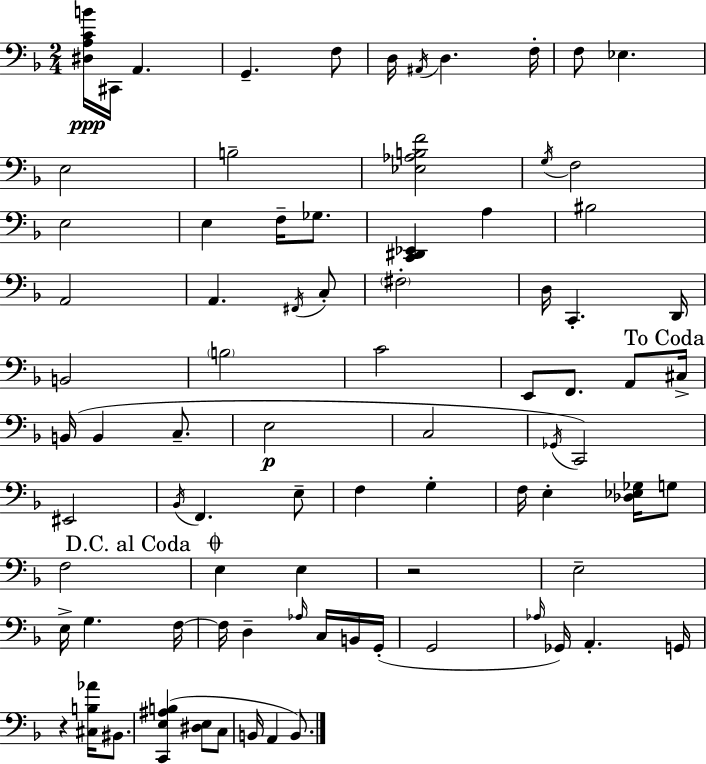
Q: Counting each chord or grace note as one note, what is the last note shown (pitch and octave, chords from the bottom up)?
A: B2